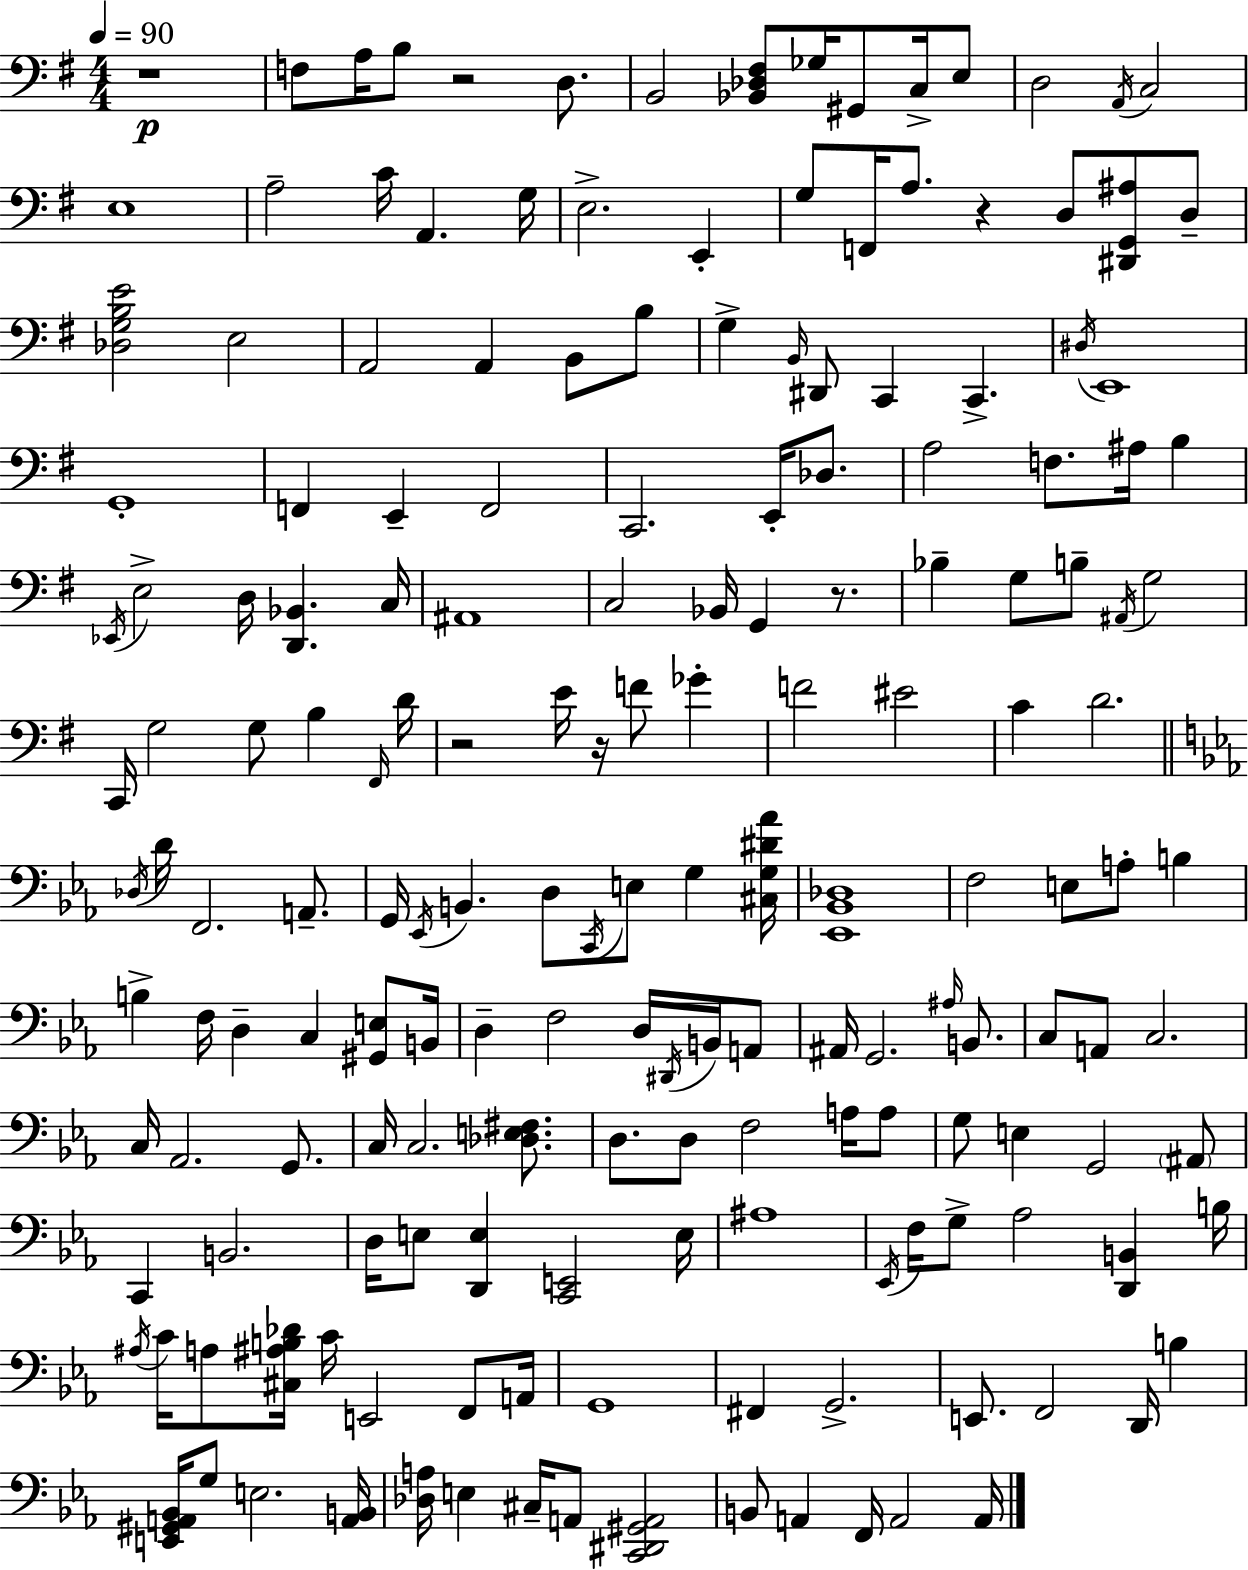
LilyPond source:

{
  \clef bass
  \numericTimeSignature
  \time 4/4
  \key e \minor
  \tempo 4 = 90
  r1\p | f8 a16 b8 r2 d8. | b,2 <bes, des fis>8 ges16 gis,8 c16-> e8 | d2 \acciaccatura { a,16 } c2 | \break e1 | a2-- c'16 a,4. g16 | e2.-> e,4-. | g8 f,16 a8. r4 d8 <dis, g, ais>8 d8-- | \break <des g b e'>2 e2 | a,2 a,4 b,8 b8 | g4-> \grace { b,16 } dis,8 c,4 c,4.-> | \acciaccatura { dis16 } e,1 | \break g,1-. | f,4 e,4-- f,2 | c,2. e,16-. des8. | a2 f8. ais16 b4 | \break \acciaccatura { ees,16 } e2-> d16 <d, bes,>4. c16 | ais,1 | c2 bes,16 g,4 r8. | bes4-- g8 b8-- \acciaccatura { ais,16 } g2 | \break c,16 g2 g8 b4 \grace { fis,16 } d'16 | r2 e'16 r16 f'8 ges'4-. | f'2 eis'2 | c'4 d'2. | \break \bar "||" \break \key ees \major \acciaccatura { des16 } d'16 f,2. a,8.-- | g,16 \acciaccatura { ees,16 } b,4. d8 \acciaccatura { c,16 } e8 g4 <cis g dis' aes'>16 | <ees, bes, des>1 | f2 e8 a8-. b4 | \break b4-> f16 d4-- c4 <gis, e>8 b,16 | d4-- f2 d16 \acciaccatura { dis,16 } b,16 a,8 | ais,16 g,2. \grace { ais16 } b,8. | c8 a,8 c2. | \break c16 aes,2. g,8. | c16 c2. <des e fis>8. | d8. d8 f2 a16 a8 | g8 e4 g,2 \parenthesize ais,8 | \break c,4 b,2. | d16 e8 <d, e>4 <c, e,>2 e16 | ais1 | \acciaccatura { ees,16 } f16 g8-> aes2 <d, b,>4 b16 | \break \acciaccatura { ais16 } c'16 a8 <cis ais b des'>16 c'16 e,2 f,8 a,16 | g,1 | fis,4 g,2.-> | e,8. f,2 d,16 b4 | \break <e, gis, a, bes,>16 g8 e2. <a, b,>16 | <des a>16 e4 cis16-- a,8 <c, dis, gis, a,>2 | b,8 a,4 f,16 a,2 a,16 | \bar "|."
}